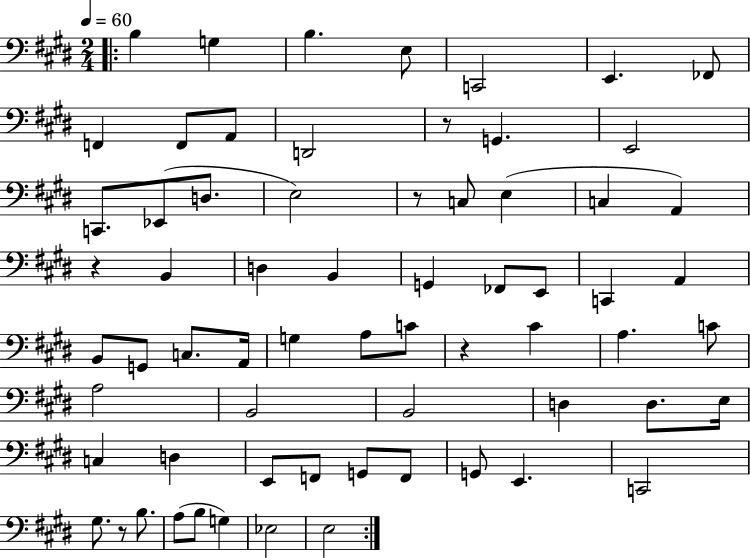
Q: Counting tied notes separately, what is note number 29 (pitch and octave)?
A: A2